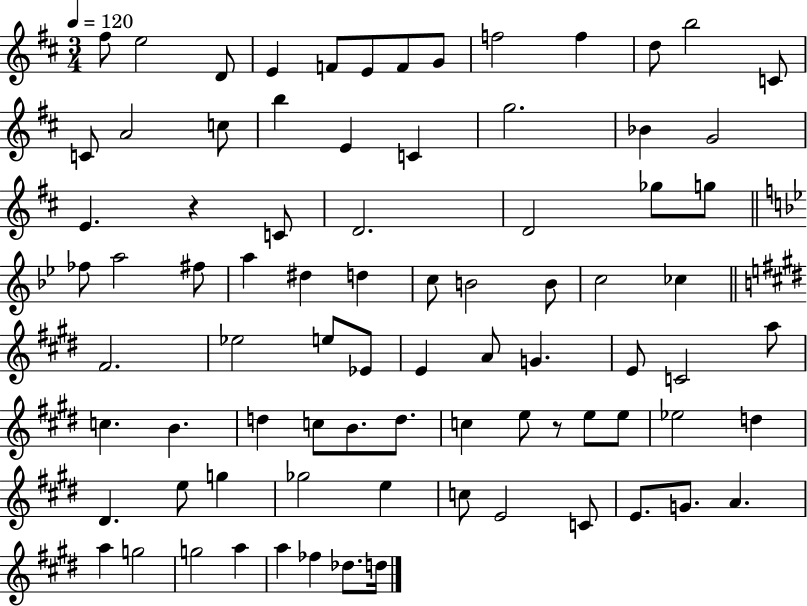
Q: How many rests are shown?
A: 2